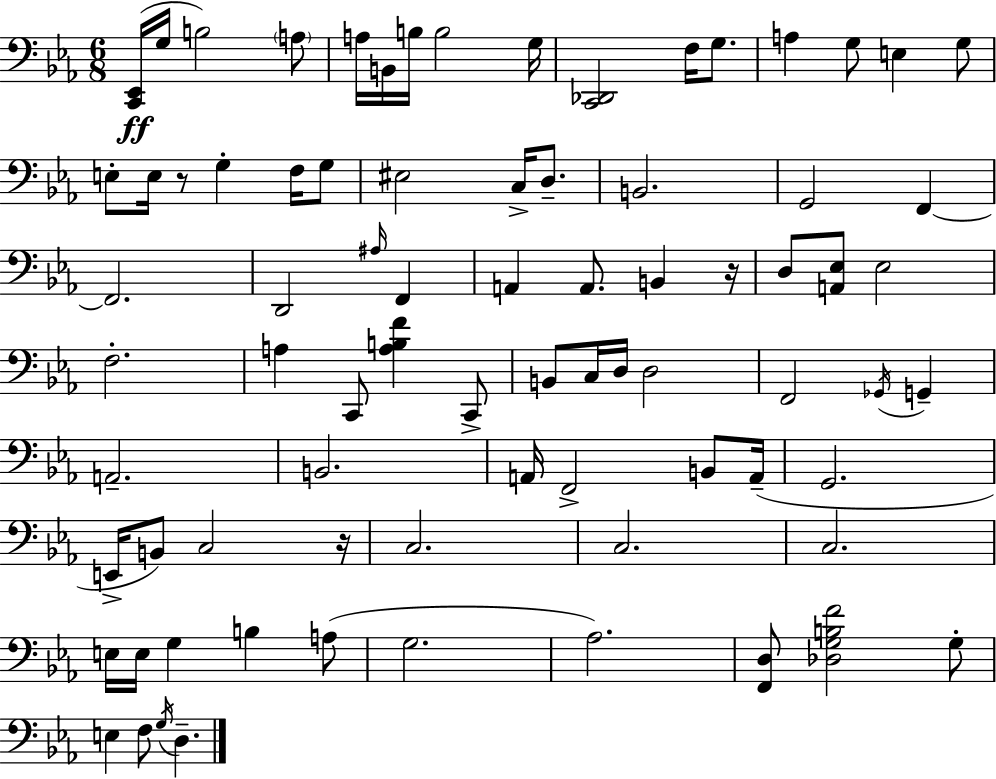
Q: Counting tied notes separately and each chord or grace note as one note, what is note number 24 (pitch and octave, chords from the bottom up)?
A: D3